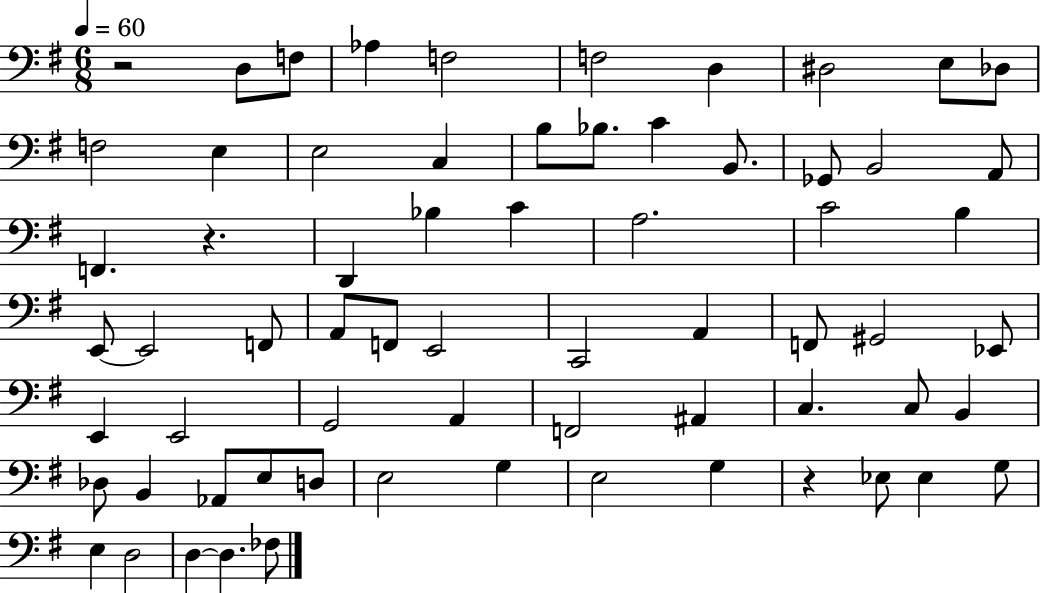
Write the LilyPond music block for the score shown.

{
  \clef bass
  \numericTimeSignature
  \time 6/8
  \key g \major
  \tempo 4 = 60
  r2 d8 f8 | aes4 f2 | f2 d4 | dis2 e8 des8 | \break f2 e4 | e2 c4 | b8 bes8. c'4 b,8. | ges,8 b,2 a,8 | \break f,4. r4. | d,4 bes4 c'4 | a2. | c'2 b4 | \break e,8~ e,2 f,8 | a,8 f,8 e,2 | c,2 a,4 | f,8 gis,2 ees,8 | \break e,4 e,2 | g,2 a,4 | f,2 ais,4 | c4. c8 b,4 | \break des8 b,4 aes,8 e8 d8 | e2 g4 | e2 g4 | r4 ees8 ees4 g8 | \break e4 d2 | d4~ d4. fes8 | \bar "|."
}